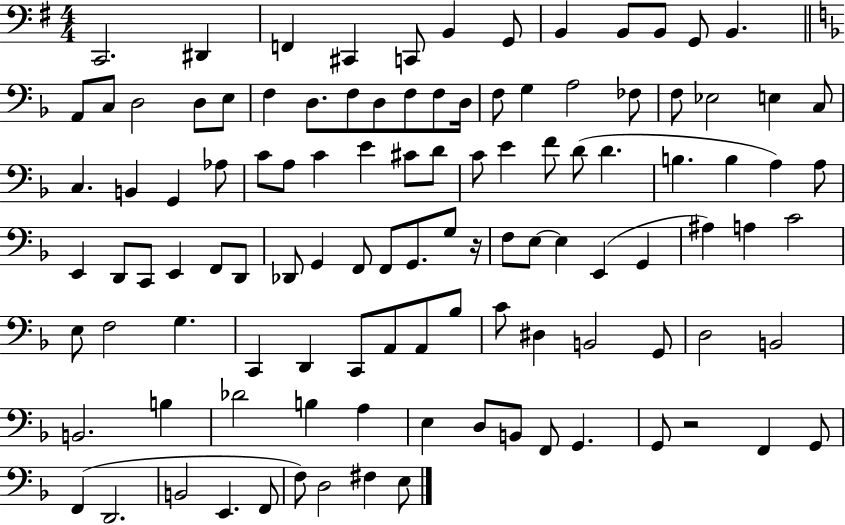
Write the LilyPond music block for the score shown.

{
  \clef bass
  \numericTimeSignature
  \time 4/4
  \key g \major
  c,2. dis,4 | f,4 cis,4 c,8 b,4 g,8 | b,4 b,8 b,8 g,8 b,4. | \bar "||" \break \key f \major a,8 c8 d2 d8 e8 | f4 d8. f8 d8 f8 f8 d16 | f8 g4 a2 fes8 | f8 ees2 e4 c8 | \break c4. b,4 g,4 aes8 | c'8 a8 c'4 e'4 cis'8 d'8 | c'8 e'4 f'8 d'8( d'4. | b4. b4 a4) a8 | \break e,4 d,8 c,8 e,4 f,8 d,8 | des,8 g,4 f,8 f,8 g,8. g8 r16 | f8 e8~ e4 e,4( g,4 | ais4) a4 c'2 | \break e8 f2 g4. | c,4 d,4 c,8 a,8 a,8 bes8 | c'8 dis4 b,2 g,8 | d2 b,2 | \break b,2. b4 | des'2 b4 a4 | e4 d8 b,8 f,8 g,4. | g,8 r2 f,4 g,8 | \break f,4( d,2. | b,2 e,4. f,8 | f8) d2 fis4 e8 | \bar "|."
}